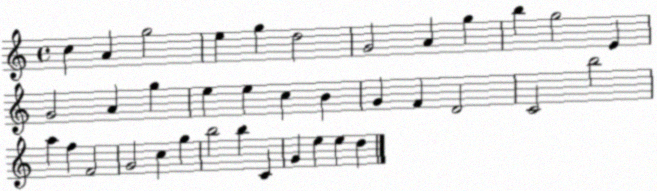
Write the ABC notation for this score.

X:1
T:
M:C
L:1/8
K:C
c2 A2 g4 | e2 g2 d4 | G4 A2 g2 | b2 g4 E2 |
G4 A2 g2 | e2 e2 c2 B2 | G2 F2 D4 | C4 b4 |
a2 f2 F4 | G4 c2 g2 | b4 b2 C2 | G2 e2 e2 d2 |]